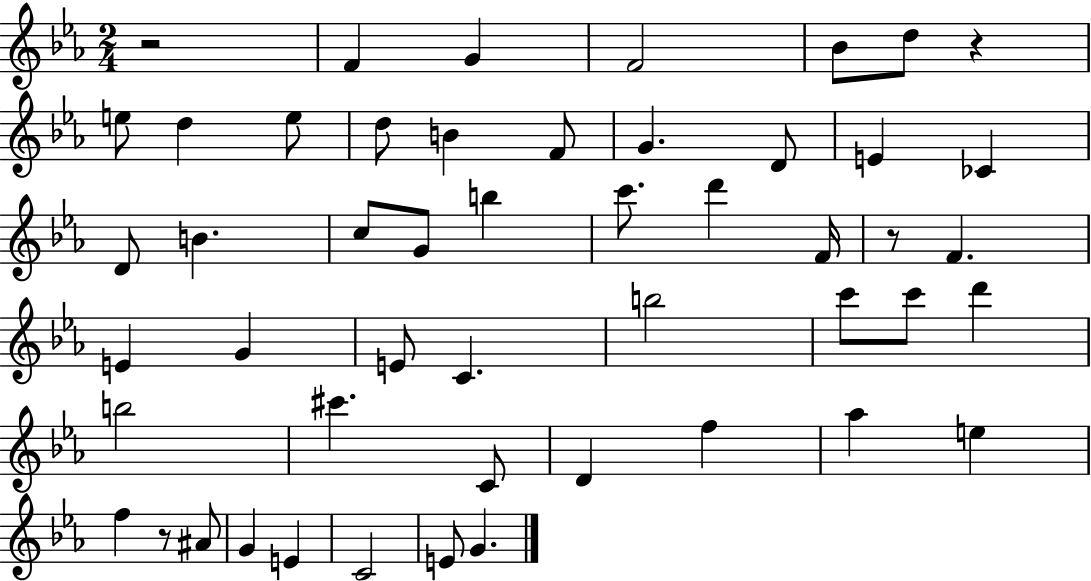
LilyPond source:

{
  \clef treble
  \numericTimeSignature
  \time 2/4
  \key ees \major
  r2 | f'4 g'4 | f'2 | bes'8 d''8 r4 | \break e''8 d''4 e''8 | d''8 b'4 f'8 | g'4. d'8 | e'4 ces'4 | \break d'8 b'4. | c''8 g'8 b''4 | c'''8. d'''4 f'16 | r8 f'4. | \break e'4 g'4 | e'8 c'4. | b''2 | c'''8 c'''8 d'''4 | \break b''2 | cis'''4. c'8 | d'4 f''4 | aes''4 e''4 | \break f''4 r8 ais'8 | g'4 e'4 | c'2 | e'8 g'4. | \break \bar "|."
}